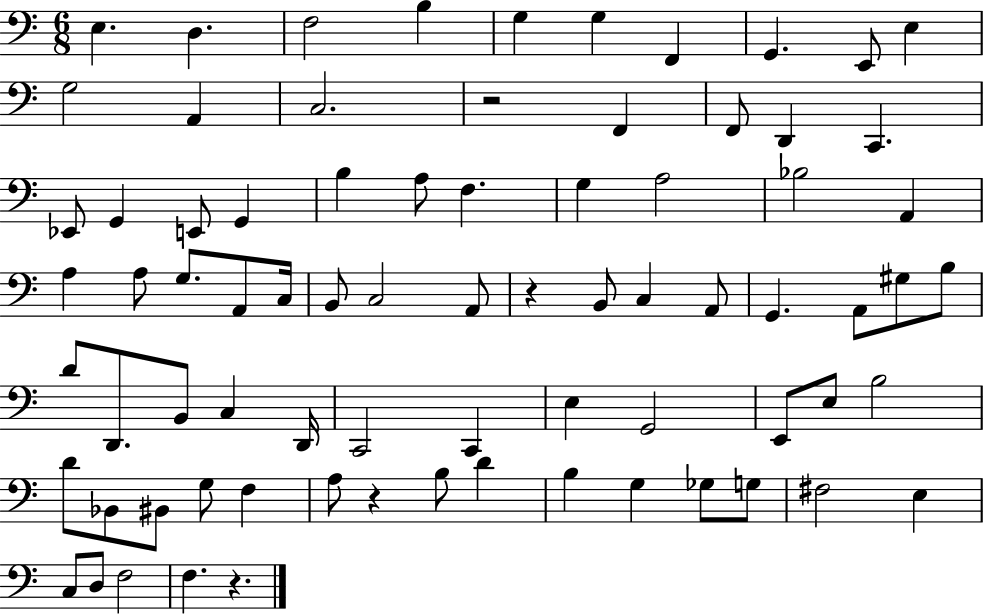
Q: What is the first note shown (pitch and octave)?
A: E3